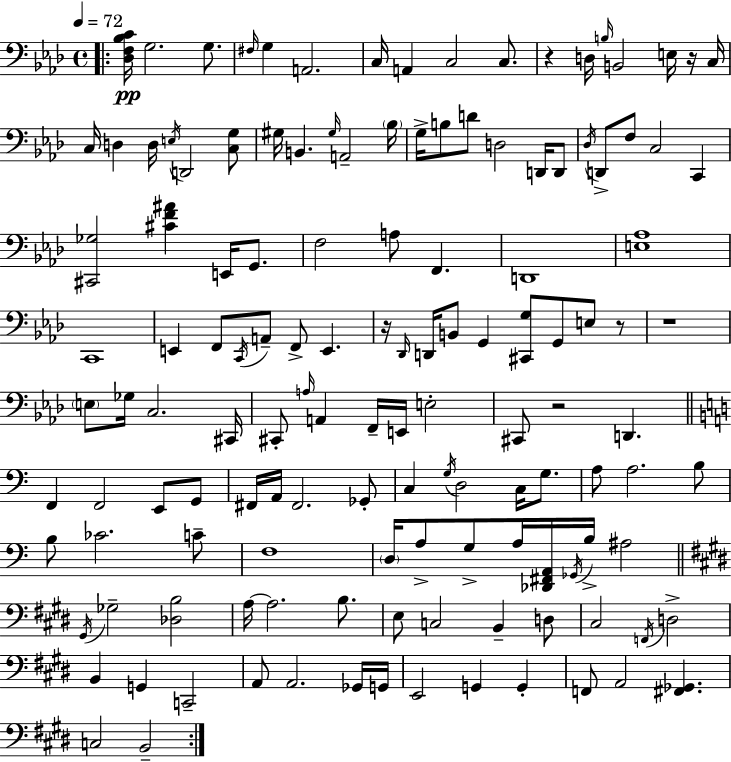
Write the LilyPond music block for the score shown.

{
  \clef bass
  \time 4/4
  \defaultTimeSignature
  \key f \minor
  \tempo 4 = 72
  \repeat volta 2 { \bar ".|:" <des f bes c'>16\pp g2. g8. | \grace { fis16 } g4 a,2. | c16 a,4 c2 c8. | r4 d16 \grace { b16 } b,2 e16 r16 c16 | \break c16 d4 d16 \acciaccatura { e16 } d,2 <c g>8 | gis16 b,4. \grace { gis16 } a,2-- \parenthesize bes16 | g16-> b8 d'8 d2 d,16 d,8 | \acciaccatura { des16 } d,8-> f8 c2 c,4 | \break <cis, ges>2 <cis' f' ais'>4 e,16 g,8. | f2 a8 f,4. | d,1 | <e aes>1 | \break c,1 | e,4 f,8 \acciaccatura { c,16 } a,8-- f,8-> e,4. | r16 \grace { des,16 } d,16 b,8 g,4 <cis, g>8 g,8 e8 r8 | r1 | \break \parenthesize e8 ges16 c2. cis,16 | cis,8-. \grace { a16 } a,4 f,16-- e,16 e2-. | cis,8 r2 d,4. | \bar "||" \break \key a \minor f,4 f,2 e,8 g,8 | fis,16 a,16 fis,2. ges,8-. | c4 \acciaccatura { g16 } d2 c16 g8. | a8 a2. b8 | \break b8 ces'2. c'8-- | f1 | \parenthesize d16 a8-> g8-> a16 <des, fis, a,>16 \acciaccatura { ges,16 } b16-> ais2 | \bar "||" \break \key e \major \acciaccatura { gis,16 } ges2-- <des b>2 | a16~ a2. b8. | e8 c2 b,4-- d8 | cis2 \acciaccatura { f,16 } d2-> | \break b,4 g,4 c,2-- | a,8 a,2. ges,16 g,16 | e,2 g,4 g,4-. | f,8 a,2 <fis, ges,>4. | \break c2 b,2-- | }
}